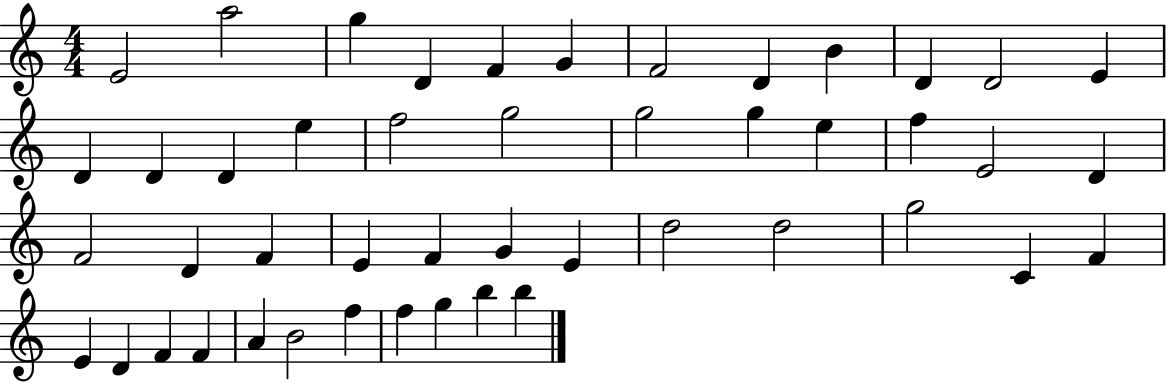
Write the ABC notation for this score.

X:1
T:
M:4/4
L:1/8
K:C
E4 a4 | g2 D2 F2 G2 | F4 D2 B2 | D2 D4 E2 |
D2 D2 D2 e2 | f4 g4 | g4 g2 e2 | f2 E4 D2 |
F4 D2 F2 | E2 F2 G2 E2 | d4 d4 | g4 C2 F2 |
E2 D2 F2 F2 | A2 B4 f2 | f2 g2 b2 b2 |]